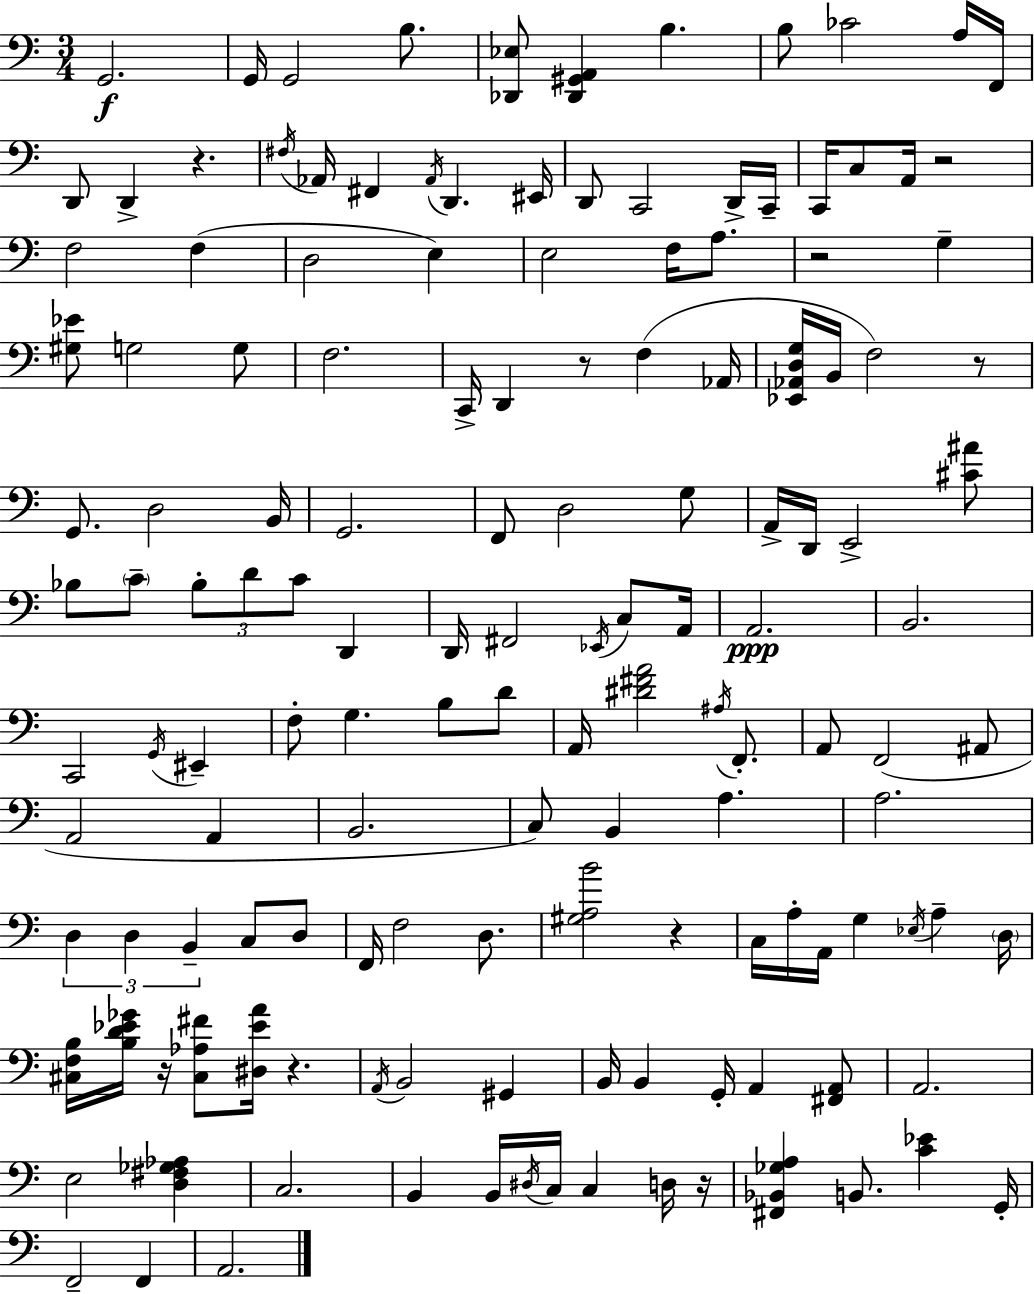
G2/h. G2/s G2/h B3/e. [Db2,Eb3]/e [Db2,G#2,A2]/q B3/q. B3/e Cb4/h A3/s F2/s D2/e D2/q R/q. {F#3/s} Ab2/s F#2/q {Ab2/s} D2/q. E#2/s D2/e C2/h D2/s C2/s C2/s C3/e A2/s R/h F3/h F3/q D3/h E3/q E3/h F3/s A3/e. R/h G3/q [G#3,Eb4]/e G3/h G3/e F3/h. C2/s D2/q R/e F3/q Ab2/s [Eb2,Ab2,D3,G3]/s B2/s F3/h R/e G2/e. D3/h B2/s G2/h. F2/e D3/h G3/e A2/s D2/s E2/h [C#4,A#4]/e Bb3/e C4/e 3(Bb3/e D4/e C4/e) D2/q D2/s F#2/h {Eb2/s} C3/e A2/s A2/h. B2/h. C2/h {G2/s} E#2/q F3/e G3/q. B3/e D4/e A2/s [D#4,F#4,A4]/h {A#3/s} F2/e. A2/e F2/h A#2/e A2/h A2/q B2/h. C3/e B2/q A3/q. A3/h. 3(D3/q D3/q B2/q) C3/e D3/e F2/s F3/h D3/e. [G#3,A3,B4]/h R/q C3/s A3/s A2/s G3/q {Eb3/s} A3/q D3/s [C#3,F3,B3]/s [B3,D4,Eb4,Gb4]/s R/s [C#3,Ab3,F#4]/e [D#3,Eb4,A4]/s R/q. {A2/s} B2/h G#2/q B2/s B2/q G2/s A2/q [F#2,A2]/e A2/h. E3/h [D3,F#3,Gb3,Ab3]/q C3/h. B2/q B2/s {D#3/s} C3/s C3/q D3/s R/s [F#2,Bb2,Gb3,A3]/q B2/e. [C4,Eb4]/q G2/s F2/h F2/q A2/h.